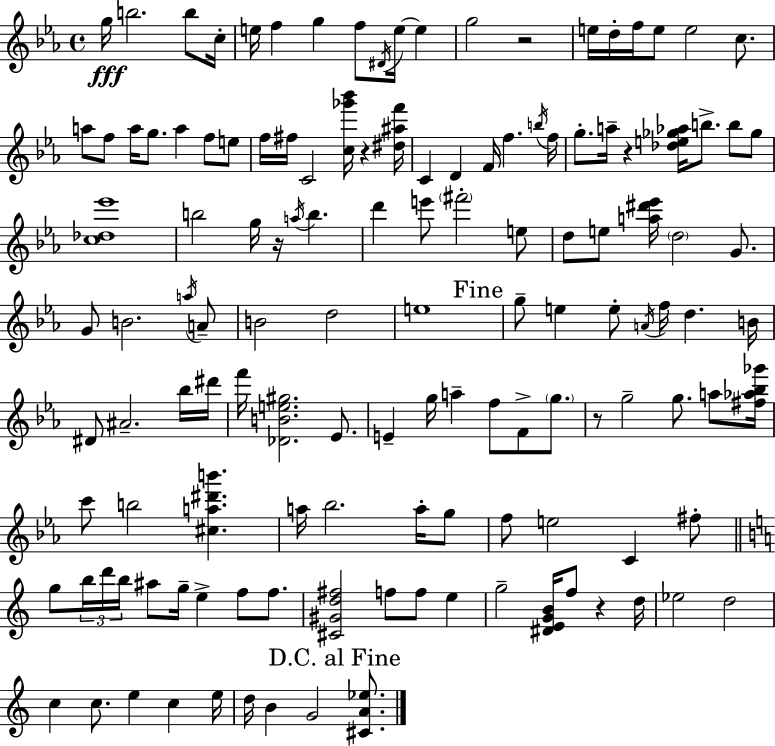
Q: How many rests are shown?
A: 6